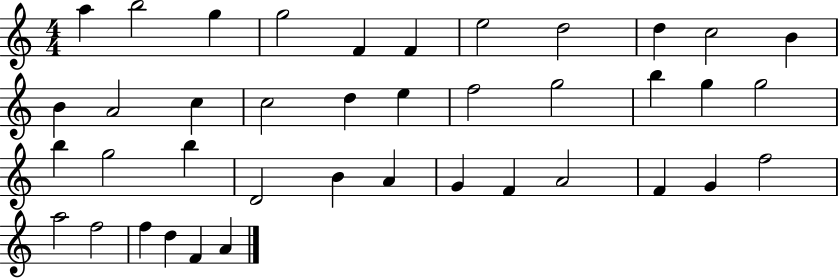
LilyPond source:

{
  \clef treble
  \numericTimeSignature
  \time 4/4
  \key c \major
  a''4 b''2 g''4 | g''2 f'4 f'4 | e''2 d''2 | d''4 c''2 b'4 | \break b'4 a'2 c''4 | c''2 d''4 e''4 | f''2 g''2 | b''4 g''4 g''2 | \break b''4 g''2 b''4 | d'2 b'4 a'4 | g'4 f'4 a'2 | f'4 g'4 f''2 | \break a''2 f''2 | f''4 d''4 f'4 a'4 | \bar "|."
}